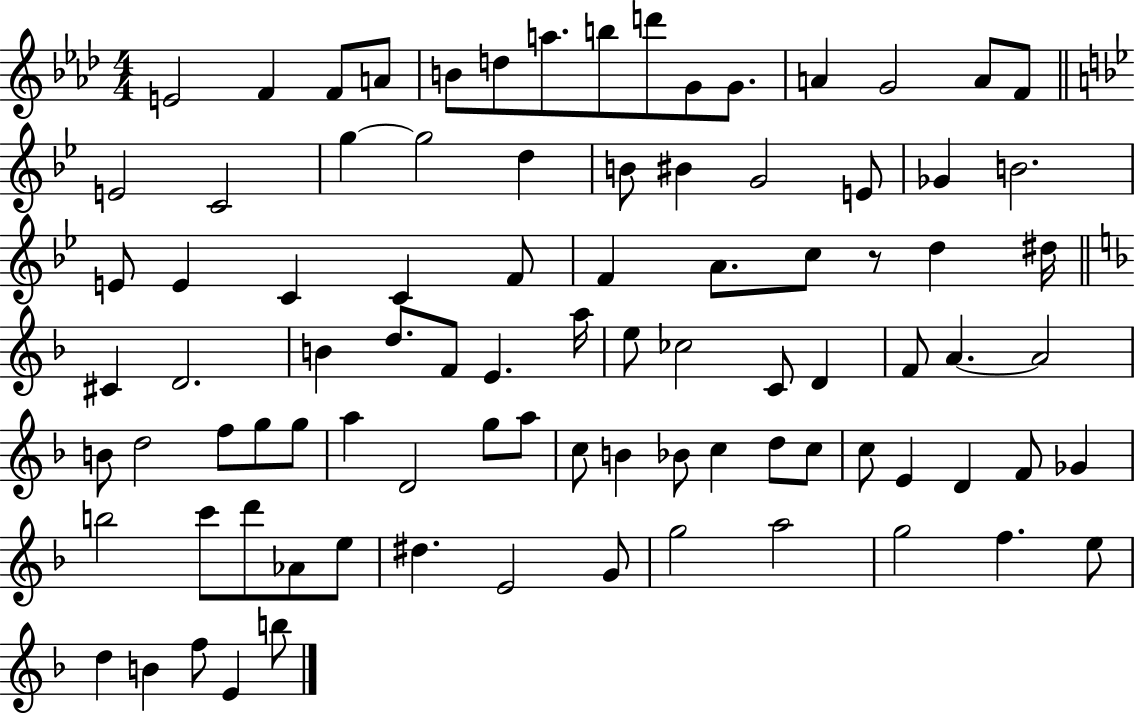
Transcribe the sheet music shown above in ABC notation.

X:1
T:
M:4/4
L:1/8
K:Ab
=E4 F2 F =A | =B =d =a3/2 =b =d' G G3/2 | =A2 G4 =A F ||
K:Bb
=E4 C4 | g2- g4 d2 | =B ^B2 G4 =E | _G2 =B6 |
=E =E2 C2 C2 F | F2 A3/2 c z d2 ^d/2 ||
K:F
^C2 D6 | =B2 d3/2 F E3 a/2 | e _c4 =C D2 | F A3- A4 |
=B d4 f g g | a2 D4 g a | c =B2 _B c2 d c | c E2 D2 F _G2 |
=b4 c' d' _A e | ^d3 E4 G | g4 a4 | g4 f3 e |
d2 =B2 f E2 =b |]